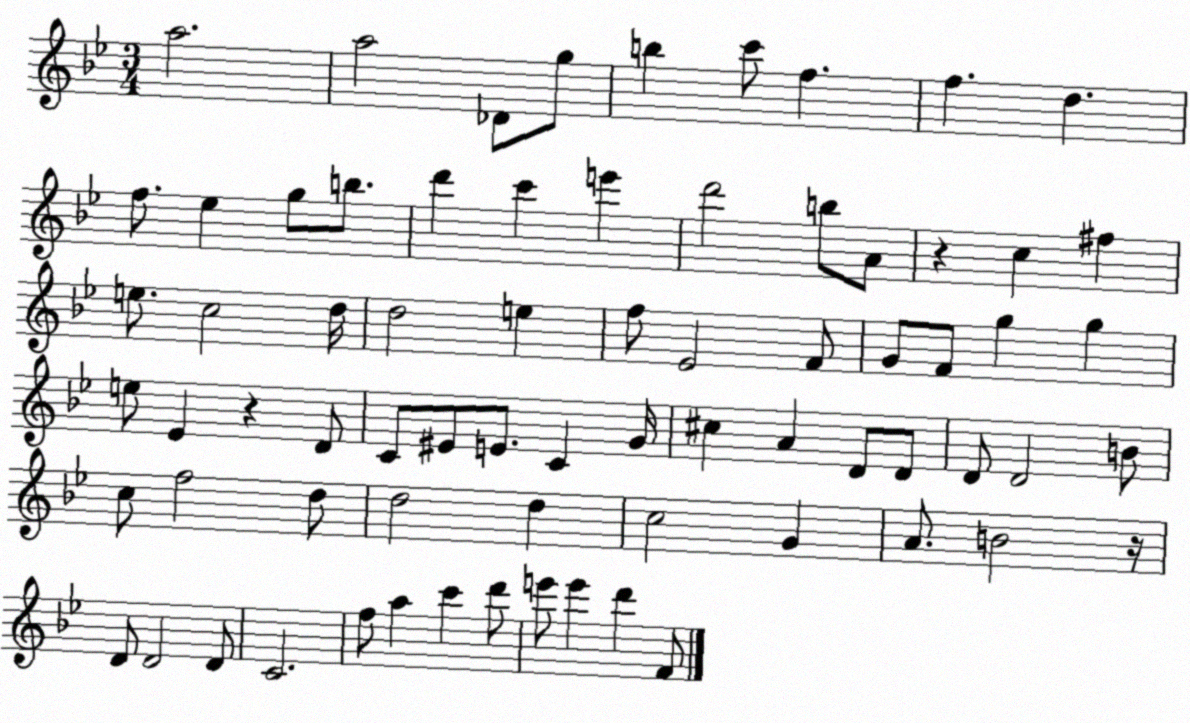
X:1
T:
M:3/4
L:1/8
K:Bb
a6 | a4 _D g | =b2 c' f3 | f3 d3 |
f3/2 e2 g =b3/2 | d'2 c'2 =e'2 | d'4 =b A | z2 c2 ^f2 |
=e3/2 c4 d/2 | d4 =e2 | f E4 F | G F g2 g2 |
=e _E2 z2 D | C ^E =E3/2 C2 G/2 | ^c2 A2 D D | D D4 =B |
c f4 d | d4 d2 | c4 G2 | A3/2 =B4 z/2 |
D D4 D | C6 | f a2 c'2 d' | =e' =e'2 d'2 F |]